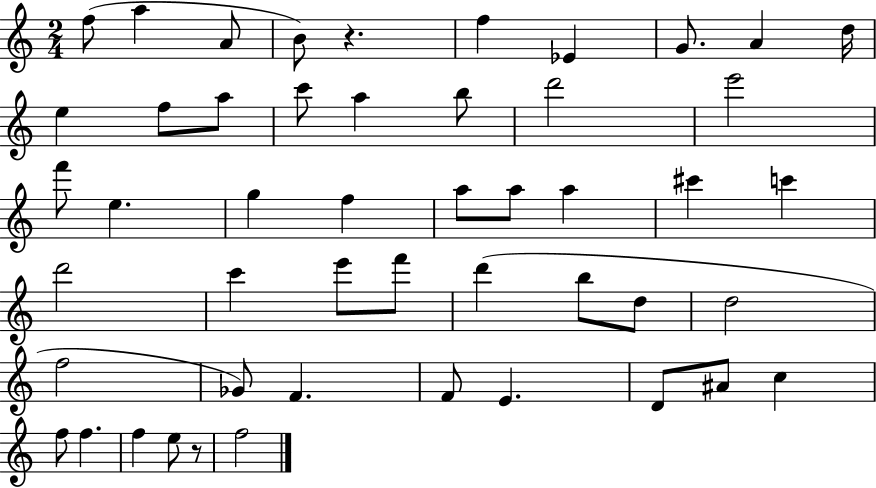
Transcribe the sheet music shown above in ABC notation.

X:1
T:
M:2/4
L:1/8
K:C
(f a2 A | B) z3 | f2 _E2 | G3/2 A2 d/2 |
e2 f a | c' a2 b | d'4 | e'4 |
f' e3 | g2 f2 | a a a2 | ^c'2 =c'2 |
d'4 | c'2 e' f' | (d'2 b d | d4 |
f4 | _G) F3 | F E3 | D ^A c2 |
f f3 | f2 e z | f4 |]